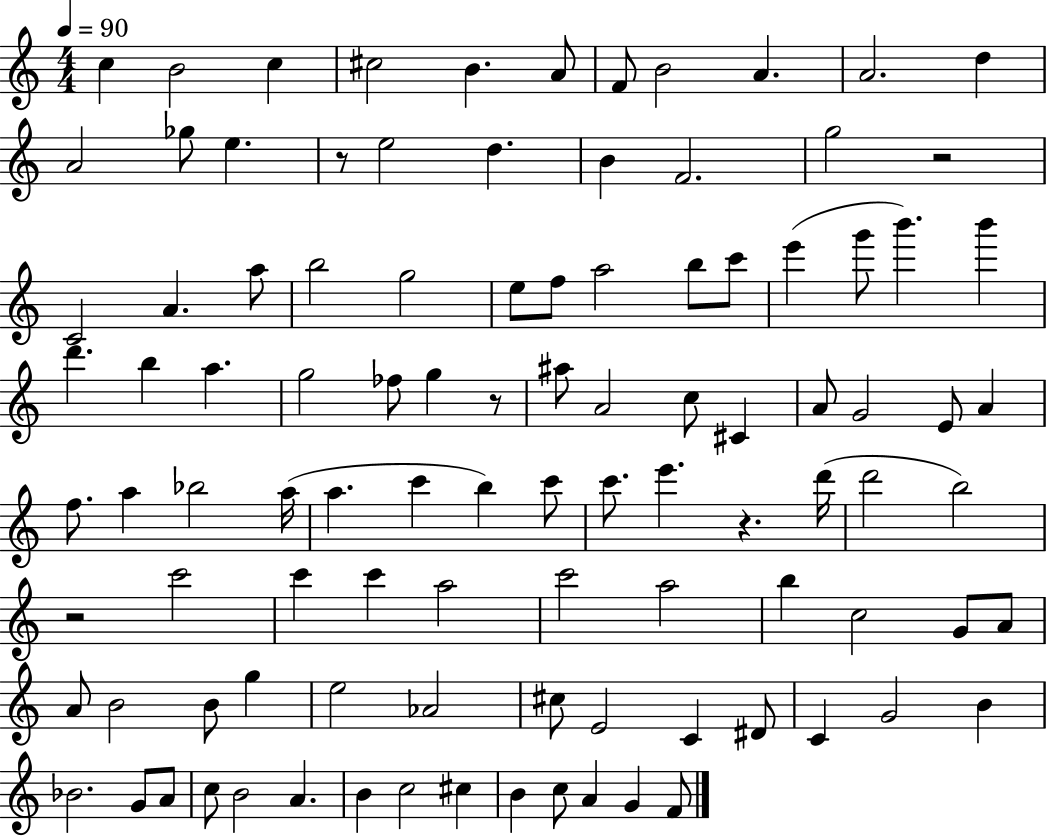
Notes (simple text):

C5/q B4/h C5/q C#5/h B4/q. A4/e F4/e B4/h A4/q. A4/h. D5/q A4/h Gb5/e E5/q. R/e E5/h D5/q. B4/q F4/h. G5/h R/h C4/h A4/q. A5/e B5/h G5/h E5/e F5/e A5/h B5/e C6/e E6/q G6/e B6/q. B6/q D6/q. B5/q A5/q. G5/h Fb5/e G5/q R/e A#5/e A4/h C5/e C#4/q A4/e G4/h E4/e A4/q F5/e. A5/q Bb5/h A5/s A5/q. C6/q B5/q C6/e C6/e. E6/q. R/q. D6/s D6/h B5/h R/h C6/h C6/q C6/q A5/h C6/h A5/h B5/q C5/h G4/e A4/e A4/e B4/h B4/e G5/q E5/h Ab4/h C#5/e E4/h C4/q D#4/e C4/q G4/h B4/q Bb4/h. G4/e A4/e C5/e B4/h A4/q. B4/q C5/h C#5/q B4/q C5/e A4/q G4/q F4/e